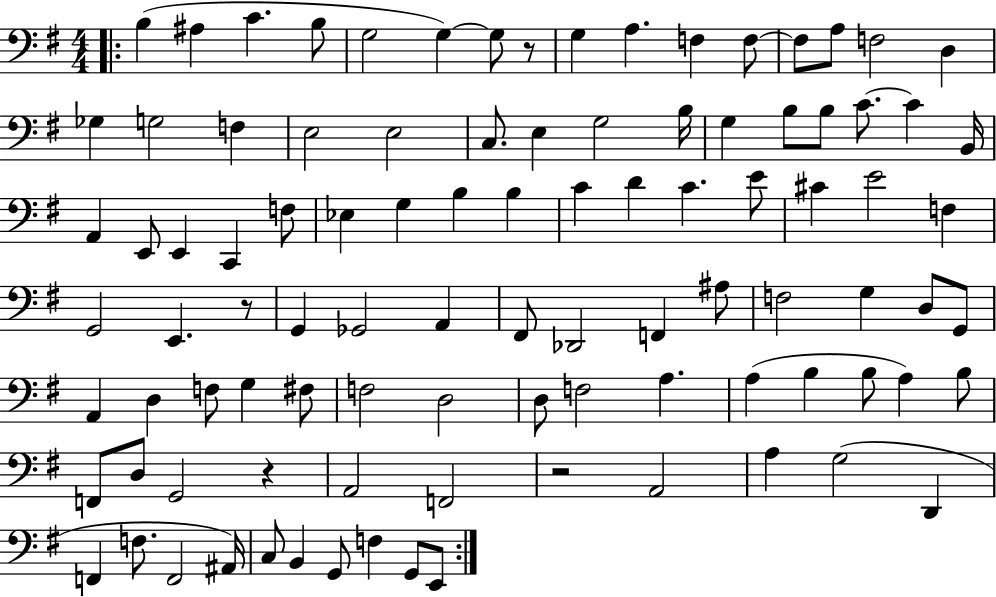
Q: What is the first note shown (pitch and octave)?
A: B3